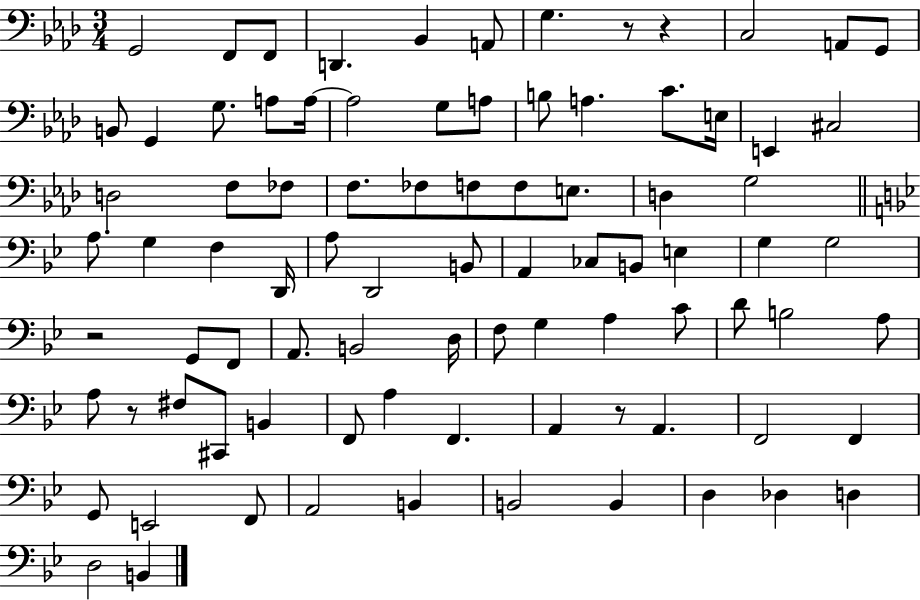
{
  \clef bass
  \numericTimeSignature
  \time 3/4
  \key aes \major
  g,2 f,8 f,8 | d,4. bes,4 a,8 | g4. r8 r4 | c2 a,8 g,8 | \break b,8 g,4 g8. a8 a16~ | a2 g8 a8 | b8 a4. c'8. e16 | e,4 cis2 | \break d2 f8 fes8 | f8. fes8 f8 f8 e8. | d4 g2 | \bar "||" \break \key bes \major a8. g4 f4 d,16 | a8 d,2 b,8 | a,4 ces8 b,8 e4 | g4 g2 | \break r2 g,8 f,8 | a,8. b,2 d16 | f8 g4 a4 c'8 | d'8 b2 a8 | \break a8 r8 fis8 cis,8 b,4 | f,8 a4 f,4. | a,4 r8 a,4. | f,2 f,4 | \break g,8 e,2 f,8 | a,2 b,4 | b,2 b,4 | d4 des4 d4 | \break d2 b,4 | \bar "|."
}